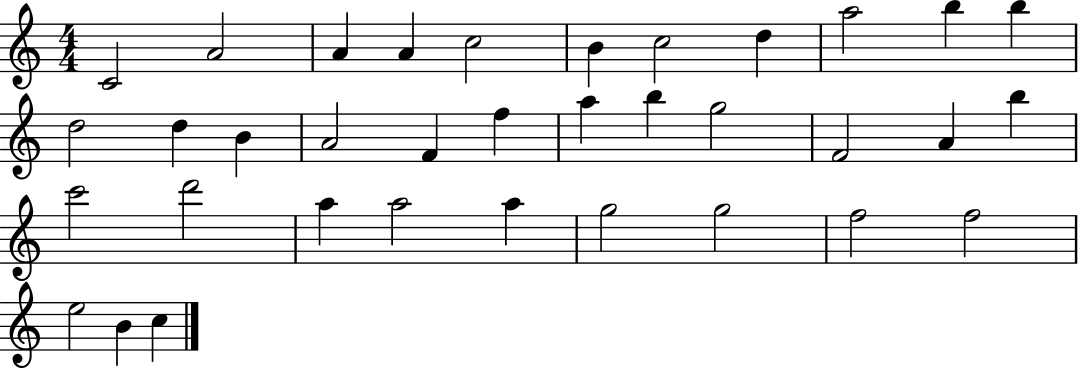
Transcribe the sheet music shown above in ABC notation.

X:1
T:
M:4/4
L:1/8
K:C
C4 A4 | A2 A2 c4 | B2 c4 d2 | a4 b2 b2 |
d4 d2 B2 | A4 F2 f2 | a2 b2 g4 | F4 A2 b2 |
c'4 d'4 | a2 a4 a2 | g4 g4 | f4 f4 |
e4 B2 c2 |]